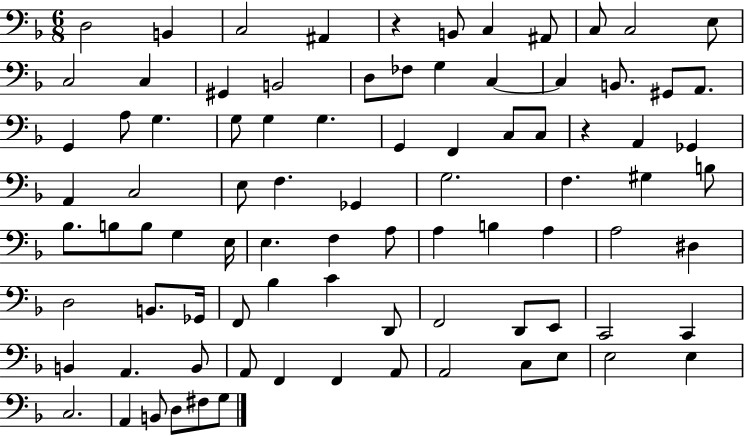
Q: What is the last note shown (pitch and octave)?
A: G3